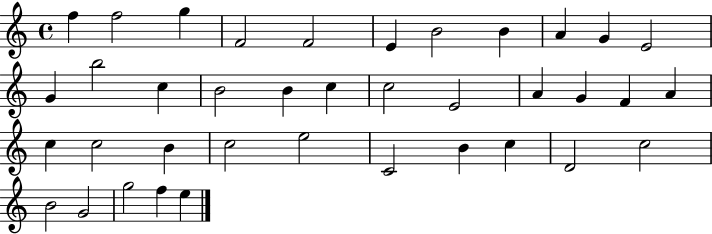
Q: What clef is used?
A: treble